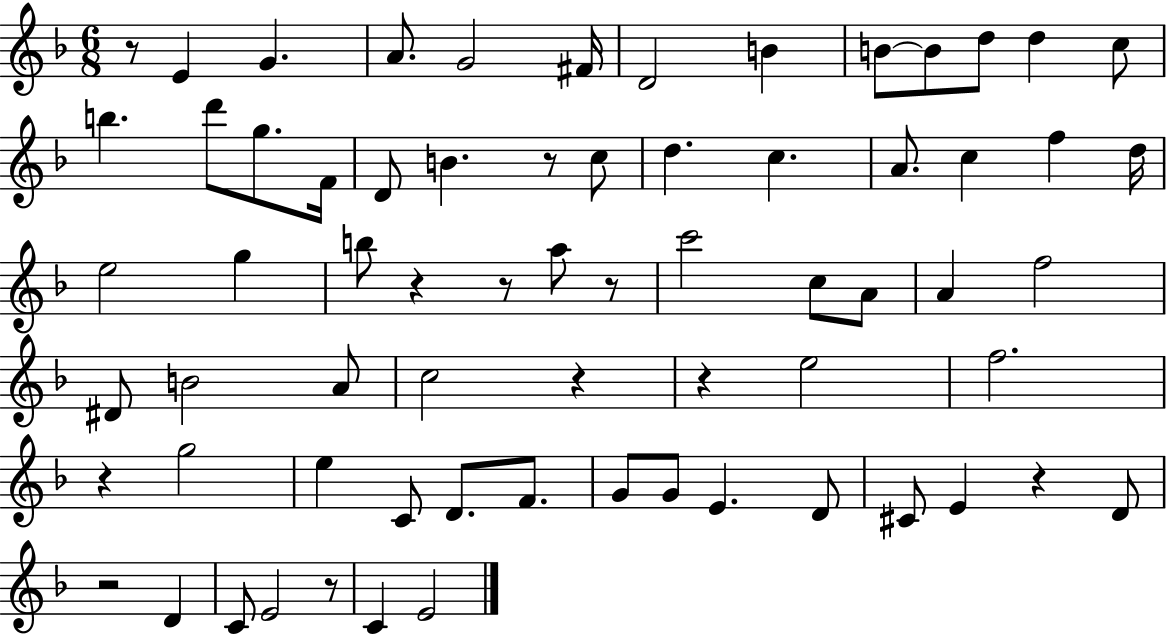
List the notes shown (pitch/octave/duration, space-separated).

R/e E4/q G4/q. A4/e. G4/h F#4/s D4/h B4/q B4/e B4/e D5/e D5/q C5/e B5/q. D6/e G5/e. F4/s D4/e B4/q. R/e C5/e D5/q. C5/q. A4/e. C5/q F5/q D5/s E5/h G5/q B5/e R/q R/e A5/e R/e C6/h C5/e A4/e A4/q F5/h D#4/e B4/h A4/e C5/h R/q R/q E5/h F5/h. R/q G5/h E5/q C4/e D4/e. F4/e. G4/e G4/e E4/q. D4/e C#4/e E4/q R/q D4/e R/h D4/q C4/e E4/h R/e C4/q E4/h